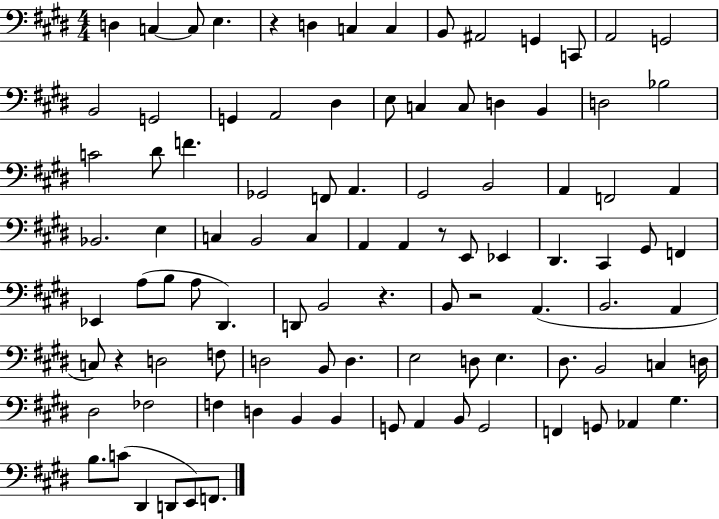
X:1
T:
M:4/4
L:1/8
K:E clef=bass
=D,2 =C,2- =C, E,3 | z2 =D,2 =C,2 =C,2 | B,, ^A,,4 =G,,2 =C,, | A,,4 =G,,4 |
B,,4 =G,,4 | =G,,2 A,,4 D,2 | E, =C,2 =C, =D,2 B,,2 | =D,4 _B,4 |
=C4 D =F3 | _G,,4 =F,, A,,3 | G,,4 B,,4 | A,,2 =F,,4 A,,2 |
_B,,6 E,2 | =C,2 B,,4 =C,2 | A,,2 A,,2 z E,, _E,,2 | D,,3 C,,2 G,, =F,,2 |
_E,,2 (A, B, A, D,,3) | =D,, B,,4 z3 | B,, z4 (A,,3 | B,,6 A,,2 |
=C,) z2 =D,4 =F, | =D,4 B,, =D,3 | E,4 =D, E,3 | D,3/2 B,,4 =C,2 =D,/2 |
D,4 _F,4 | =F,2 =D,2 B,,2 B,,2 | =G,, A,,2 B,, =G,,4 | =F,,2 =G,, _A,,2 ^G,3 |
B,3/2 (=C D,,2 =D,, E,,) =F,,3/2 |]